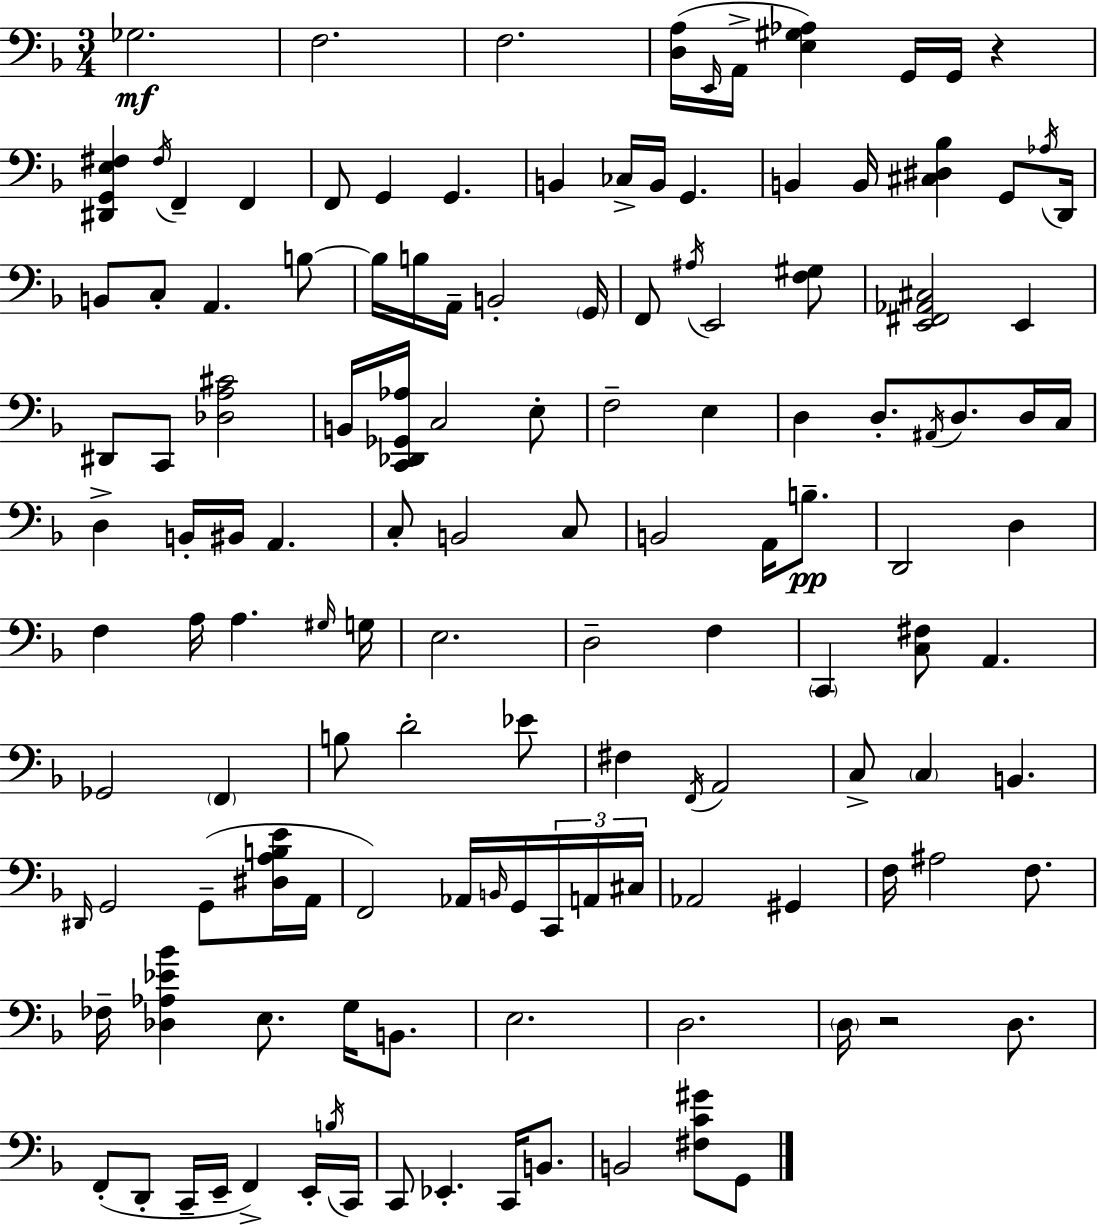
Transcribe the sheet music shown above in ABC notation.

X:1
T:
M:3/4
L:1/8
K:F clef=bass
!mf!_G,6 | F,6 | F,6 | ([D,A,]/2 {E,,/2} !accent!A,,/2 [E,^G,_A,]2) =G,,/2 =G,,/2 z2 |
[^D,,G,,E,^F,]2 {/^F,/2} !tenuto!=F,,2 =F,,2 | F,, G,,2 G,,3 | =B,,2 !accent!_C,/2 =B,,/2 G,,3 | =B,,2 =B,,/2 [^C,^D,_B,]2 G,, {/_A,/2} =D,,/2 |
=B,, .C, A,,3 =B,- | =B,/2 =B,/2 !tenuto!A,,/2 .=B,,4 G,,/2 | F,, {/^A,/2} E,,4 [F,^G,] | [E,,^F,,_A,,^C,]4 E,,2 |
^D,, C,, [_D,A,^C]4 | =B,,/2 [C,,_D,,_G,,_A,]/2 C,4 .E, | !tenuto!F,4 E,2 | D,2 .D,3/2 {/^A,,/2} D,3/2 D,/2 C,/2 |
!accent!D,2 .=B,,/2 ^B,,/2 A,,3 | .C, =B,,4 C, | =B,,4 A,,/2 !pp!!tenuto!=B,3/2 | D,,4 D,2 |
F,2 A,/2 A,3 {^G,/2} =G,/2 | E,6 | !tenuto!D,4 F,2 | C,,2 [C,^F,] A,,3 |
_G,,4 F,,2 | =B, .D4 _E | ^F,2 {/=F,,/2} A,,4 | !accent!C, C,2 =B,,3 |
{^D,,/2} G,,4 (!tenuto!G,, [^D,A,=B,E]/2 A,,/2 | F,,4) _A,,/2 {=B,,/2} G,,/2 (3C,,/2 =A,,/2 ^C,/2 | _A,,4 ^G,,2 | F,/2 ^A,4 F,3/2 |
!tenuto!_F,/2 [_D,_A,_EB]2 =E,3/2 G,/2 =B,,3/2 | E,6 | D,6 | D,/2 z4 D,3/2 |
(.F,, .D,, !tenuto!C,,/2 !tenuto!E,,/2 !accent!F,,2) .E,,/2 {/=B,/2} C,,/2 | C,, ._E,,3 C,,/2 =B,,3/2 | =B,,4 [^F,C^G] =G,, |]